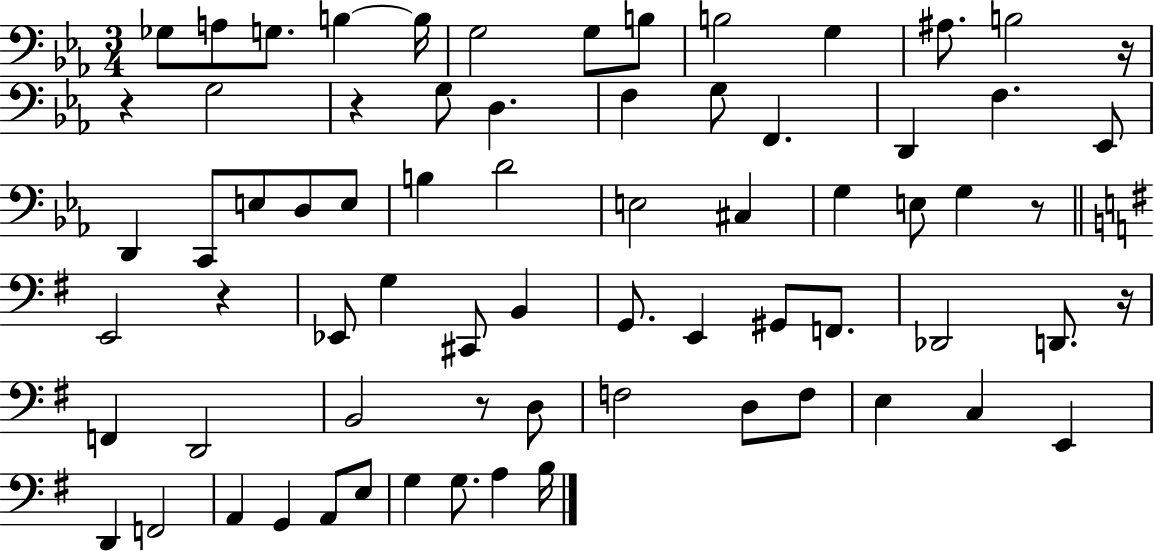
Gb3/e A3/e G3/e. B3/q B3/s G3/h G3/e B3/e B3/h G3/q A#3/e. B3/h R/s R/q G3/h R/q G3/e D3/q. F3/q G3/e F2/q. D2/q F3/q. Eb2/e D2/q C2/e E3/e D3/e E3/e B3/q D4/h E3/h C#3/q G3/q E3/e G3/q R/e E2/h R/q Eb2/e G3/q C#2/e B2/q G2/e. E2/q G#2/e F2/e. Db2/h D2/e. R/s F2/q D2/h B2/h R/e D3/e F3/h D3/e F3/e E3/q C3/q E2/q D2/q F2/h A2/q G2/q A2/e E3/e G3/q G3/e. A3/q B3/s